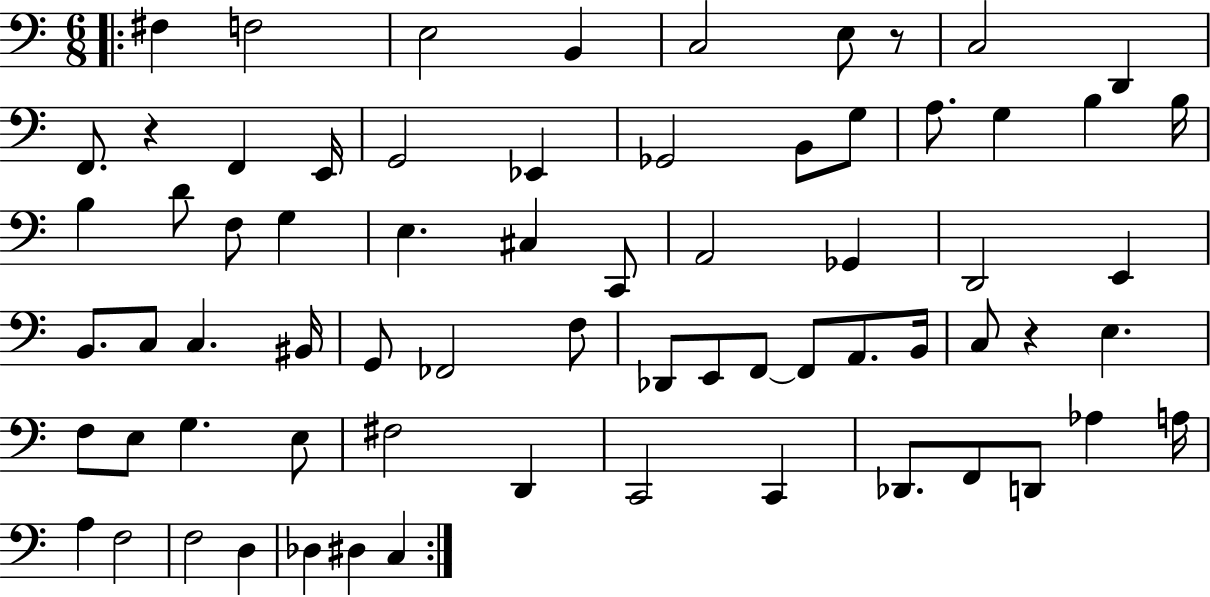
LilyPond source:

{
  \clef bass
  \numericTimeSignature
  \time 6/8
  \key c \major
  \repeat volta 2 { \bar ".|:" fis4 f2 | e2 b,4 | c2 e8 r8 | c2 d,4 | \break f,8. r4 f,4 e,16 | g,2 ees,4 | ges,2 b,8 g8 | a8. g4 b4 b16 | \break b4 d'8 f8 g4 | e4. cis4 c,8 | a,2 ges,4 | d,2 e,4 | \break b,8. c8 c4. bis,16 | g,8 fes,2 f8 | des,8 e,8 f,8~ f,8 a,8. b,16 | c8 r4 e4. | \break f8 e8 g4. e8 | fis2 d,4 | c,2 c,4 | des,8. f,8 d,8 aes4 a16 | \break a4 f2 | f2 d4 | des4 dis4 c4 | }
}